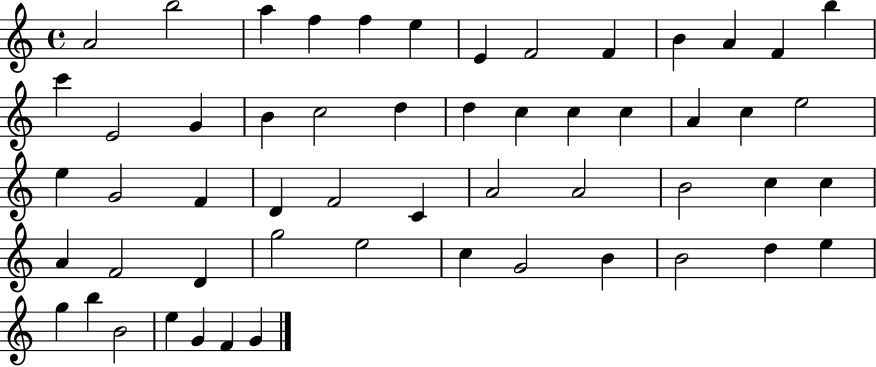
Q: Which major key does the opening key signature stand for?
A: C major